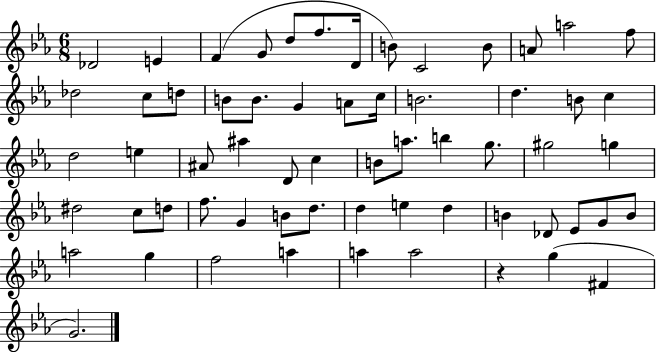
X:1
T:
M:6/8
L:1/8
K:Eb
_D4 =E2 | (F2 G d f3/2 D/2 | =B) C4 =B | =A =a4 f |
_d4 c =d | =B =B3/2 G2 =A c/2 | =B6 | d3 =B c2 |
d4 =e2 | ^A ^a2 D c2 | =B =a3/2 =b2 g3/2 | ^g4 =g2 |
^d4 c =d | f3/2 G2 =B d3/2 | d2 =e2 d2 | =B2 _D E G =B |
=a4 g2 | f4 =a2 | =a2 =a4 | z2 (g2 ^F2 |
G6) |]